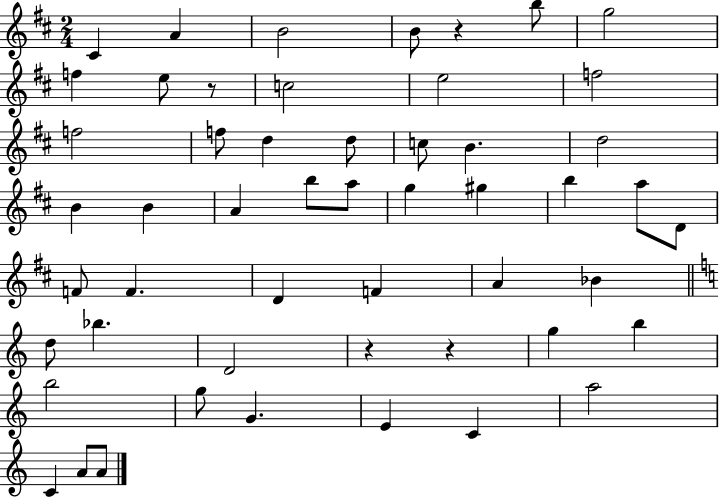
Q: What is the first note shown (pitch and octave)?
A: C#4